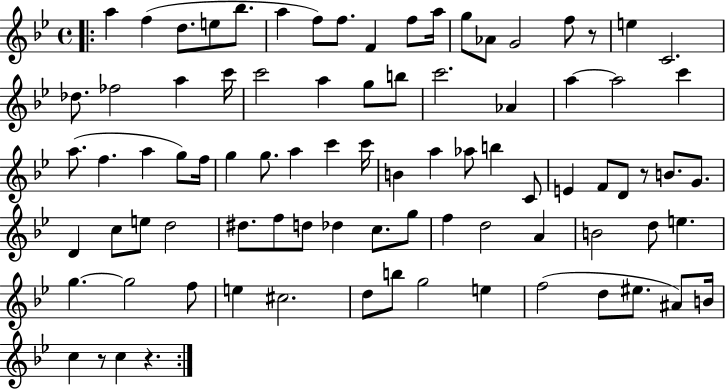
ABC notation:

X:1
T:
M:C
L:1/8
K:Bb
|: a2 (f2 d3/2 =e b3/2 | a2 f) f3/2 F2 f a/2 | g _A G4 f z | =e2 C6 |
_d3/2 _f4 a2 c'/2 | c'4 a2 g =b | c'6 _A2 | a2- a4 c'2 |
(a3/2 f3 a2 g) f/2 | g2 g3/2 a2 c'2 c'/2 | =B2 a2 _a =b2 C | =E2 F D z =B3/2 G3/2 |
D2 c =e d4 | ^d3/2 f =d _d2 c3/2 g | f2 d4 A2 | =B4 d =e3 |
g3- g4 f | =e2 ^c6 | d =b g4 =e2 | (f4 d ^e3/2 ^A) =B/2 |
c2 z c2 z3 :|